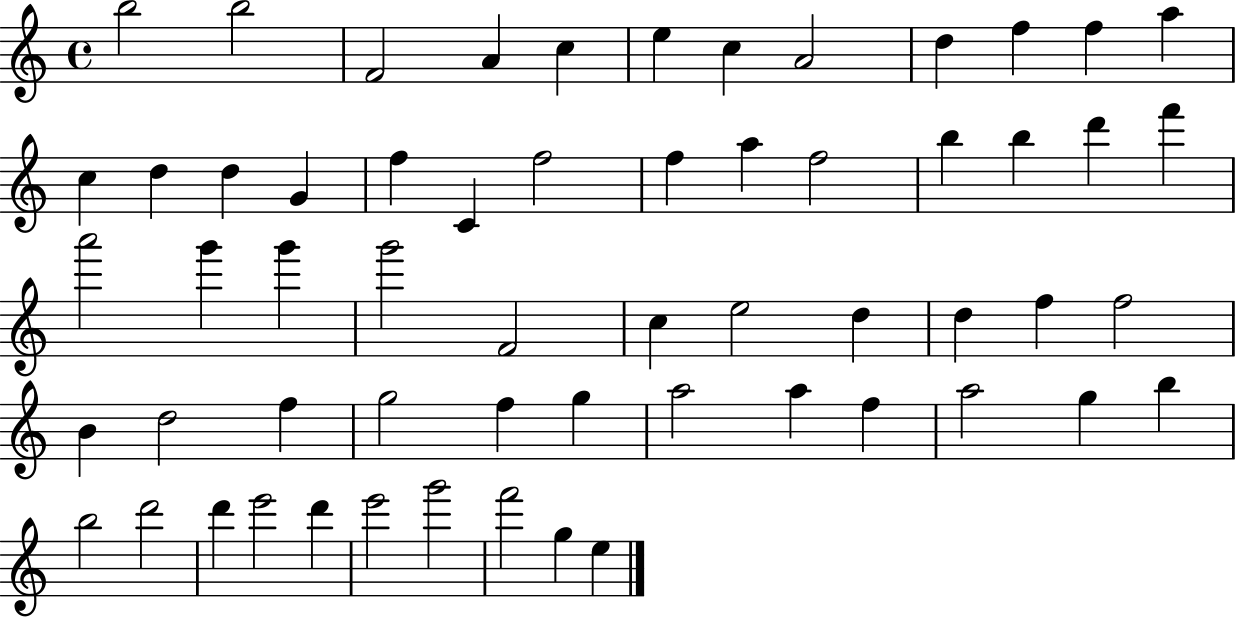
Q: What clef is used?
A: treble